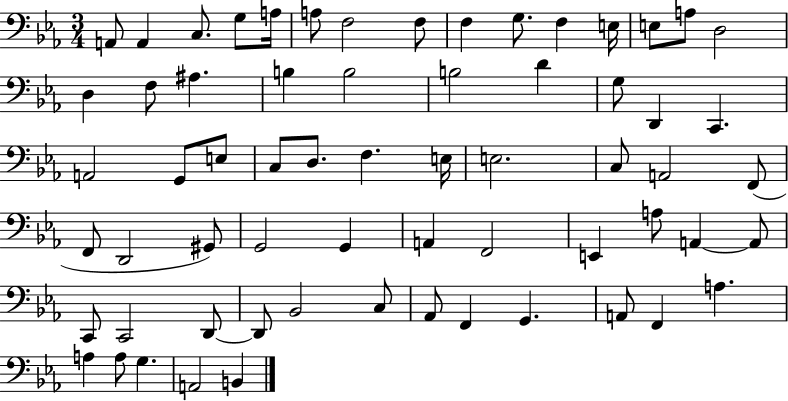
X:1
T:
M:3/4
L:1/8
K:Eb clef=bass
=A,, =A,,2 C,3/2 G, =A,/2 | =A, F,4 F, | F,2 G,3/2 F,2 =E,/2 | =E, =A, D,4 |
D,2 F, ^A,3 | =B,2 =B,4 | =B,4 D2 | G, D,,2 C,,3 |
=A,,4 G,, =E, | C, D,3/2 F,3 =E,/2 | =E,6 | C, =A,,4 (F,, |
F,, D,,4 ^G,,) | G,,4 G,,2 | =A,,2 F,,4 | =E,,2 =A, =A,,2- =A,, |
C,, C,,4 D,,- | D,, B,,4 C, | A,, F,,2 G,,3 | =A,, F,,2 =A,3 |
=A,2 =A, G,3 | =A,,4 =B,,2 |]